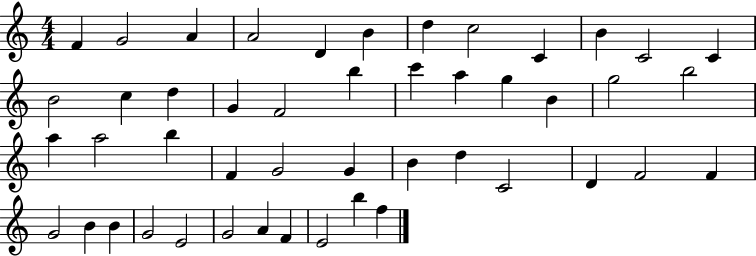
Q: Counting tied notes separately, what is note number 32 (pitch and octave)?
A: D5